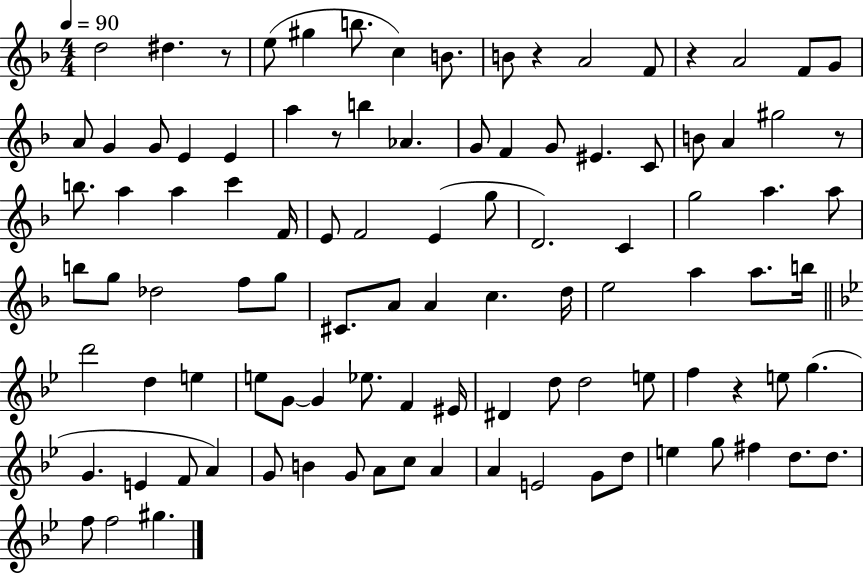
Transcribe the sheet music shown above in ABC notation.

X:1
T:
M:4/4
L:1/8
Q:1/4=90
K:F
d4 ^d3 z | (e ^g2 =b3/2 c2) =B3/2 | =B z2 A4 F | z2 A4 F G |
A G2 G E2 E2 | a2 z =b2 _A3 | G F2 G ^E3 C | =B A2 ^g4 z |
=b3/2 a2 a2 c'2 F/2 | E F4 (E2 g | D6) C2 | g4 a3 a |
=b g _d4 f g | ^C3/2 A A2 =c3 d/2 | e4 a2 a3/2 =b/2 ||
K:Gm
d'4 d2 =e2 | =e G- G2 _e3/2 F2 ^E/2 | ^D2 =d =d4 =e | f2 z2 =e (g3 |
G3 =E2 F A2) | G =B2 G A c A2 | A2 =E4 G d | =e2 g ^f2 d3/2 d3/2 |
f f4 ^g3 |]